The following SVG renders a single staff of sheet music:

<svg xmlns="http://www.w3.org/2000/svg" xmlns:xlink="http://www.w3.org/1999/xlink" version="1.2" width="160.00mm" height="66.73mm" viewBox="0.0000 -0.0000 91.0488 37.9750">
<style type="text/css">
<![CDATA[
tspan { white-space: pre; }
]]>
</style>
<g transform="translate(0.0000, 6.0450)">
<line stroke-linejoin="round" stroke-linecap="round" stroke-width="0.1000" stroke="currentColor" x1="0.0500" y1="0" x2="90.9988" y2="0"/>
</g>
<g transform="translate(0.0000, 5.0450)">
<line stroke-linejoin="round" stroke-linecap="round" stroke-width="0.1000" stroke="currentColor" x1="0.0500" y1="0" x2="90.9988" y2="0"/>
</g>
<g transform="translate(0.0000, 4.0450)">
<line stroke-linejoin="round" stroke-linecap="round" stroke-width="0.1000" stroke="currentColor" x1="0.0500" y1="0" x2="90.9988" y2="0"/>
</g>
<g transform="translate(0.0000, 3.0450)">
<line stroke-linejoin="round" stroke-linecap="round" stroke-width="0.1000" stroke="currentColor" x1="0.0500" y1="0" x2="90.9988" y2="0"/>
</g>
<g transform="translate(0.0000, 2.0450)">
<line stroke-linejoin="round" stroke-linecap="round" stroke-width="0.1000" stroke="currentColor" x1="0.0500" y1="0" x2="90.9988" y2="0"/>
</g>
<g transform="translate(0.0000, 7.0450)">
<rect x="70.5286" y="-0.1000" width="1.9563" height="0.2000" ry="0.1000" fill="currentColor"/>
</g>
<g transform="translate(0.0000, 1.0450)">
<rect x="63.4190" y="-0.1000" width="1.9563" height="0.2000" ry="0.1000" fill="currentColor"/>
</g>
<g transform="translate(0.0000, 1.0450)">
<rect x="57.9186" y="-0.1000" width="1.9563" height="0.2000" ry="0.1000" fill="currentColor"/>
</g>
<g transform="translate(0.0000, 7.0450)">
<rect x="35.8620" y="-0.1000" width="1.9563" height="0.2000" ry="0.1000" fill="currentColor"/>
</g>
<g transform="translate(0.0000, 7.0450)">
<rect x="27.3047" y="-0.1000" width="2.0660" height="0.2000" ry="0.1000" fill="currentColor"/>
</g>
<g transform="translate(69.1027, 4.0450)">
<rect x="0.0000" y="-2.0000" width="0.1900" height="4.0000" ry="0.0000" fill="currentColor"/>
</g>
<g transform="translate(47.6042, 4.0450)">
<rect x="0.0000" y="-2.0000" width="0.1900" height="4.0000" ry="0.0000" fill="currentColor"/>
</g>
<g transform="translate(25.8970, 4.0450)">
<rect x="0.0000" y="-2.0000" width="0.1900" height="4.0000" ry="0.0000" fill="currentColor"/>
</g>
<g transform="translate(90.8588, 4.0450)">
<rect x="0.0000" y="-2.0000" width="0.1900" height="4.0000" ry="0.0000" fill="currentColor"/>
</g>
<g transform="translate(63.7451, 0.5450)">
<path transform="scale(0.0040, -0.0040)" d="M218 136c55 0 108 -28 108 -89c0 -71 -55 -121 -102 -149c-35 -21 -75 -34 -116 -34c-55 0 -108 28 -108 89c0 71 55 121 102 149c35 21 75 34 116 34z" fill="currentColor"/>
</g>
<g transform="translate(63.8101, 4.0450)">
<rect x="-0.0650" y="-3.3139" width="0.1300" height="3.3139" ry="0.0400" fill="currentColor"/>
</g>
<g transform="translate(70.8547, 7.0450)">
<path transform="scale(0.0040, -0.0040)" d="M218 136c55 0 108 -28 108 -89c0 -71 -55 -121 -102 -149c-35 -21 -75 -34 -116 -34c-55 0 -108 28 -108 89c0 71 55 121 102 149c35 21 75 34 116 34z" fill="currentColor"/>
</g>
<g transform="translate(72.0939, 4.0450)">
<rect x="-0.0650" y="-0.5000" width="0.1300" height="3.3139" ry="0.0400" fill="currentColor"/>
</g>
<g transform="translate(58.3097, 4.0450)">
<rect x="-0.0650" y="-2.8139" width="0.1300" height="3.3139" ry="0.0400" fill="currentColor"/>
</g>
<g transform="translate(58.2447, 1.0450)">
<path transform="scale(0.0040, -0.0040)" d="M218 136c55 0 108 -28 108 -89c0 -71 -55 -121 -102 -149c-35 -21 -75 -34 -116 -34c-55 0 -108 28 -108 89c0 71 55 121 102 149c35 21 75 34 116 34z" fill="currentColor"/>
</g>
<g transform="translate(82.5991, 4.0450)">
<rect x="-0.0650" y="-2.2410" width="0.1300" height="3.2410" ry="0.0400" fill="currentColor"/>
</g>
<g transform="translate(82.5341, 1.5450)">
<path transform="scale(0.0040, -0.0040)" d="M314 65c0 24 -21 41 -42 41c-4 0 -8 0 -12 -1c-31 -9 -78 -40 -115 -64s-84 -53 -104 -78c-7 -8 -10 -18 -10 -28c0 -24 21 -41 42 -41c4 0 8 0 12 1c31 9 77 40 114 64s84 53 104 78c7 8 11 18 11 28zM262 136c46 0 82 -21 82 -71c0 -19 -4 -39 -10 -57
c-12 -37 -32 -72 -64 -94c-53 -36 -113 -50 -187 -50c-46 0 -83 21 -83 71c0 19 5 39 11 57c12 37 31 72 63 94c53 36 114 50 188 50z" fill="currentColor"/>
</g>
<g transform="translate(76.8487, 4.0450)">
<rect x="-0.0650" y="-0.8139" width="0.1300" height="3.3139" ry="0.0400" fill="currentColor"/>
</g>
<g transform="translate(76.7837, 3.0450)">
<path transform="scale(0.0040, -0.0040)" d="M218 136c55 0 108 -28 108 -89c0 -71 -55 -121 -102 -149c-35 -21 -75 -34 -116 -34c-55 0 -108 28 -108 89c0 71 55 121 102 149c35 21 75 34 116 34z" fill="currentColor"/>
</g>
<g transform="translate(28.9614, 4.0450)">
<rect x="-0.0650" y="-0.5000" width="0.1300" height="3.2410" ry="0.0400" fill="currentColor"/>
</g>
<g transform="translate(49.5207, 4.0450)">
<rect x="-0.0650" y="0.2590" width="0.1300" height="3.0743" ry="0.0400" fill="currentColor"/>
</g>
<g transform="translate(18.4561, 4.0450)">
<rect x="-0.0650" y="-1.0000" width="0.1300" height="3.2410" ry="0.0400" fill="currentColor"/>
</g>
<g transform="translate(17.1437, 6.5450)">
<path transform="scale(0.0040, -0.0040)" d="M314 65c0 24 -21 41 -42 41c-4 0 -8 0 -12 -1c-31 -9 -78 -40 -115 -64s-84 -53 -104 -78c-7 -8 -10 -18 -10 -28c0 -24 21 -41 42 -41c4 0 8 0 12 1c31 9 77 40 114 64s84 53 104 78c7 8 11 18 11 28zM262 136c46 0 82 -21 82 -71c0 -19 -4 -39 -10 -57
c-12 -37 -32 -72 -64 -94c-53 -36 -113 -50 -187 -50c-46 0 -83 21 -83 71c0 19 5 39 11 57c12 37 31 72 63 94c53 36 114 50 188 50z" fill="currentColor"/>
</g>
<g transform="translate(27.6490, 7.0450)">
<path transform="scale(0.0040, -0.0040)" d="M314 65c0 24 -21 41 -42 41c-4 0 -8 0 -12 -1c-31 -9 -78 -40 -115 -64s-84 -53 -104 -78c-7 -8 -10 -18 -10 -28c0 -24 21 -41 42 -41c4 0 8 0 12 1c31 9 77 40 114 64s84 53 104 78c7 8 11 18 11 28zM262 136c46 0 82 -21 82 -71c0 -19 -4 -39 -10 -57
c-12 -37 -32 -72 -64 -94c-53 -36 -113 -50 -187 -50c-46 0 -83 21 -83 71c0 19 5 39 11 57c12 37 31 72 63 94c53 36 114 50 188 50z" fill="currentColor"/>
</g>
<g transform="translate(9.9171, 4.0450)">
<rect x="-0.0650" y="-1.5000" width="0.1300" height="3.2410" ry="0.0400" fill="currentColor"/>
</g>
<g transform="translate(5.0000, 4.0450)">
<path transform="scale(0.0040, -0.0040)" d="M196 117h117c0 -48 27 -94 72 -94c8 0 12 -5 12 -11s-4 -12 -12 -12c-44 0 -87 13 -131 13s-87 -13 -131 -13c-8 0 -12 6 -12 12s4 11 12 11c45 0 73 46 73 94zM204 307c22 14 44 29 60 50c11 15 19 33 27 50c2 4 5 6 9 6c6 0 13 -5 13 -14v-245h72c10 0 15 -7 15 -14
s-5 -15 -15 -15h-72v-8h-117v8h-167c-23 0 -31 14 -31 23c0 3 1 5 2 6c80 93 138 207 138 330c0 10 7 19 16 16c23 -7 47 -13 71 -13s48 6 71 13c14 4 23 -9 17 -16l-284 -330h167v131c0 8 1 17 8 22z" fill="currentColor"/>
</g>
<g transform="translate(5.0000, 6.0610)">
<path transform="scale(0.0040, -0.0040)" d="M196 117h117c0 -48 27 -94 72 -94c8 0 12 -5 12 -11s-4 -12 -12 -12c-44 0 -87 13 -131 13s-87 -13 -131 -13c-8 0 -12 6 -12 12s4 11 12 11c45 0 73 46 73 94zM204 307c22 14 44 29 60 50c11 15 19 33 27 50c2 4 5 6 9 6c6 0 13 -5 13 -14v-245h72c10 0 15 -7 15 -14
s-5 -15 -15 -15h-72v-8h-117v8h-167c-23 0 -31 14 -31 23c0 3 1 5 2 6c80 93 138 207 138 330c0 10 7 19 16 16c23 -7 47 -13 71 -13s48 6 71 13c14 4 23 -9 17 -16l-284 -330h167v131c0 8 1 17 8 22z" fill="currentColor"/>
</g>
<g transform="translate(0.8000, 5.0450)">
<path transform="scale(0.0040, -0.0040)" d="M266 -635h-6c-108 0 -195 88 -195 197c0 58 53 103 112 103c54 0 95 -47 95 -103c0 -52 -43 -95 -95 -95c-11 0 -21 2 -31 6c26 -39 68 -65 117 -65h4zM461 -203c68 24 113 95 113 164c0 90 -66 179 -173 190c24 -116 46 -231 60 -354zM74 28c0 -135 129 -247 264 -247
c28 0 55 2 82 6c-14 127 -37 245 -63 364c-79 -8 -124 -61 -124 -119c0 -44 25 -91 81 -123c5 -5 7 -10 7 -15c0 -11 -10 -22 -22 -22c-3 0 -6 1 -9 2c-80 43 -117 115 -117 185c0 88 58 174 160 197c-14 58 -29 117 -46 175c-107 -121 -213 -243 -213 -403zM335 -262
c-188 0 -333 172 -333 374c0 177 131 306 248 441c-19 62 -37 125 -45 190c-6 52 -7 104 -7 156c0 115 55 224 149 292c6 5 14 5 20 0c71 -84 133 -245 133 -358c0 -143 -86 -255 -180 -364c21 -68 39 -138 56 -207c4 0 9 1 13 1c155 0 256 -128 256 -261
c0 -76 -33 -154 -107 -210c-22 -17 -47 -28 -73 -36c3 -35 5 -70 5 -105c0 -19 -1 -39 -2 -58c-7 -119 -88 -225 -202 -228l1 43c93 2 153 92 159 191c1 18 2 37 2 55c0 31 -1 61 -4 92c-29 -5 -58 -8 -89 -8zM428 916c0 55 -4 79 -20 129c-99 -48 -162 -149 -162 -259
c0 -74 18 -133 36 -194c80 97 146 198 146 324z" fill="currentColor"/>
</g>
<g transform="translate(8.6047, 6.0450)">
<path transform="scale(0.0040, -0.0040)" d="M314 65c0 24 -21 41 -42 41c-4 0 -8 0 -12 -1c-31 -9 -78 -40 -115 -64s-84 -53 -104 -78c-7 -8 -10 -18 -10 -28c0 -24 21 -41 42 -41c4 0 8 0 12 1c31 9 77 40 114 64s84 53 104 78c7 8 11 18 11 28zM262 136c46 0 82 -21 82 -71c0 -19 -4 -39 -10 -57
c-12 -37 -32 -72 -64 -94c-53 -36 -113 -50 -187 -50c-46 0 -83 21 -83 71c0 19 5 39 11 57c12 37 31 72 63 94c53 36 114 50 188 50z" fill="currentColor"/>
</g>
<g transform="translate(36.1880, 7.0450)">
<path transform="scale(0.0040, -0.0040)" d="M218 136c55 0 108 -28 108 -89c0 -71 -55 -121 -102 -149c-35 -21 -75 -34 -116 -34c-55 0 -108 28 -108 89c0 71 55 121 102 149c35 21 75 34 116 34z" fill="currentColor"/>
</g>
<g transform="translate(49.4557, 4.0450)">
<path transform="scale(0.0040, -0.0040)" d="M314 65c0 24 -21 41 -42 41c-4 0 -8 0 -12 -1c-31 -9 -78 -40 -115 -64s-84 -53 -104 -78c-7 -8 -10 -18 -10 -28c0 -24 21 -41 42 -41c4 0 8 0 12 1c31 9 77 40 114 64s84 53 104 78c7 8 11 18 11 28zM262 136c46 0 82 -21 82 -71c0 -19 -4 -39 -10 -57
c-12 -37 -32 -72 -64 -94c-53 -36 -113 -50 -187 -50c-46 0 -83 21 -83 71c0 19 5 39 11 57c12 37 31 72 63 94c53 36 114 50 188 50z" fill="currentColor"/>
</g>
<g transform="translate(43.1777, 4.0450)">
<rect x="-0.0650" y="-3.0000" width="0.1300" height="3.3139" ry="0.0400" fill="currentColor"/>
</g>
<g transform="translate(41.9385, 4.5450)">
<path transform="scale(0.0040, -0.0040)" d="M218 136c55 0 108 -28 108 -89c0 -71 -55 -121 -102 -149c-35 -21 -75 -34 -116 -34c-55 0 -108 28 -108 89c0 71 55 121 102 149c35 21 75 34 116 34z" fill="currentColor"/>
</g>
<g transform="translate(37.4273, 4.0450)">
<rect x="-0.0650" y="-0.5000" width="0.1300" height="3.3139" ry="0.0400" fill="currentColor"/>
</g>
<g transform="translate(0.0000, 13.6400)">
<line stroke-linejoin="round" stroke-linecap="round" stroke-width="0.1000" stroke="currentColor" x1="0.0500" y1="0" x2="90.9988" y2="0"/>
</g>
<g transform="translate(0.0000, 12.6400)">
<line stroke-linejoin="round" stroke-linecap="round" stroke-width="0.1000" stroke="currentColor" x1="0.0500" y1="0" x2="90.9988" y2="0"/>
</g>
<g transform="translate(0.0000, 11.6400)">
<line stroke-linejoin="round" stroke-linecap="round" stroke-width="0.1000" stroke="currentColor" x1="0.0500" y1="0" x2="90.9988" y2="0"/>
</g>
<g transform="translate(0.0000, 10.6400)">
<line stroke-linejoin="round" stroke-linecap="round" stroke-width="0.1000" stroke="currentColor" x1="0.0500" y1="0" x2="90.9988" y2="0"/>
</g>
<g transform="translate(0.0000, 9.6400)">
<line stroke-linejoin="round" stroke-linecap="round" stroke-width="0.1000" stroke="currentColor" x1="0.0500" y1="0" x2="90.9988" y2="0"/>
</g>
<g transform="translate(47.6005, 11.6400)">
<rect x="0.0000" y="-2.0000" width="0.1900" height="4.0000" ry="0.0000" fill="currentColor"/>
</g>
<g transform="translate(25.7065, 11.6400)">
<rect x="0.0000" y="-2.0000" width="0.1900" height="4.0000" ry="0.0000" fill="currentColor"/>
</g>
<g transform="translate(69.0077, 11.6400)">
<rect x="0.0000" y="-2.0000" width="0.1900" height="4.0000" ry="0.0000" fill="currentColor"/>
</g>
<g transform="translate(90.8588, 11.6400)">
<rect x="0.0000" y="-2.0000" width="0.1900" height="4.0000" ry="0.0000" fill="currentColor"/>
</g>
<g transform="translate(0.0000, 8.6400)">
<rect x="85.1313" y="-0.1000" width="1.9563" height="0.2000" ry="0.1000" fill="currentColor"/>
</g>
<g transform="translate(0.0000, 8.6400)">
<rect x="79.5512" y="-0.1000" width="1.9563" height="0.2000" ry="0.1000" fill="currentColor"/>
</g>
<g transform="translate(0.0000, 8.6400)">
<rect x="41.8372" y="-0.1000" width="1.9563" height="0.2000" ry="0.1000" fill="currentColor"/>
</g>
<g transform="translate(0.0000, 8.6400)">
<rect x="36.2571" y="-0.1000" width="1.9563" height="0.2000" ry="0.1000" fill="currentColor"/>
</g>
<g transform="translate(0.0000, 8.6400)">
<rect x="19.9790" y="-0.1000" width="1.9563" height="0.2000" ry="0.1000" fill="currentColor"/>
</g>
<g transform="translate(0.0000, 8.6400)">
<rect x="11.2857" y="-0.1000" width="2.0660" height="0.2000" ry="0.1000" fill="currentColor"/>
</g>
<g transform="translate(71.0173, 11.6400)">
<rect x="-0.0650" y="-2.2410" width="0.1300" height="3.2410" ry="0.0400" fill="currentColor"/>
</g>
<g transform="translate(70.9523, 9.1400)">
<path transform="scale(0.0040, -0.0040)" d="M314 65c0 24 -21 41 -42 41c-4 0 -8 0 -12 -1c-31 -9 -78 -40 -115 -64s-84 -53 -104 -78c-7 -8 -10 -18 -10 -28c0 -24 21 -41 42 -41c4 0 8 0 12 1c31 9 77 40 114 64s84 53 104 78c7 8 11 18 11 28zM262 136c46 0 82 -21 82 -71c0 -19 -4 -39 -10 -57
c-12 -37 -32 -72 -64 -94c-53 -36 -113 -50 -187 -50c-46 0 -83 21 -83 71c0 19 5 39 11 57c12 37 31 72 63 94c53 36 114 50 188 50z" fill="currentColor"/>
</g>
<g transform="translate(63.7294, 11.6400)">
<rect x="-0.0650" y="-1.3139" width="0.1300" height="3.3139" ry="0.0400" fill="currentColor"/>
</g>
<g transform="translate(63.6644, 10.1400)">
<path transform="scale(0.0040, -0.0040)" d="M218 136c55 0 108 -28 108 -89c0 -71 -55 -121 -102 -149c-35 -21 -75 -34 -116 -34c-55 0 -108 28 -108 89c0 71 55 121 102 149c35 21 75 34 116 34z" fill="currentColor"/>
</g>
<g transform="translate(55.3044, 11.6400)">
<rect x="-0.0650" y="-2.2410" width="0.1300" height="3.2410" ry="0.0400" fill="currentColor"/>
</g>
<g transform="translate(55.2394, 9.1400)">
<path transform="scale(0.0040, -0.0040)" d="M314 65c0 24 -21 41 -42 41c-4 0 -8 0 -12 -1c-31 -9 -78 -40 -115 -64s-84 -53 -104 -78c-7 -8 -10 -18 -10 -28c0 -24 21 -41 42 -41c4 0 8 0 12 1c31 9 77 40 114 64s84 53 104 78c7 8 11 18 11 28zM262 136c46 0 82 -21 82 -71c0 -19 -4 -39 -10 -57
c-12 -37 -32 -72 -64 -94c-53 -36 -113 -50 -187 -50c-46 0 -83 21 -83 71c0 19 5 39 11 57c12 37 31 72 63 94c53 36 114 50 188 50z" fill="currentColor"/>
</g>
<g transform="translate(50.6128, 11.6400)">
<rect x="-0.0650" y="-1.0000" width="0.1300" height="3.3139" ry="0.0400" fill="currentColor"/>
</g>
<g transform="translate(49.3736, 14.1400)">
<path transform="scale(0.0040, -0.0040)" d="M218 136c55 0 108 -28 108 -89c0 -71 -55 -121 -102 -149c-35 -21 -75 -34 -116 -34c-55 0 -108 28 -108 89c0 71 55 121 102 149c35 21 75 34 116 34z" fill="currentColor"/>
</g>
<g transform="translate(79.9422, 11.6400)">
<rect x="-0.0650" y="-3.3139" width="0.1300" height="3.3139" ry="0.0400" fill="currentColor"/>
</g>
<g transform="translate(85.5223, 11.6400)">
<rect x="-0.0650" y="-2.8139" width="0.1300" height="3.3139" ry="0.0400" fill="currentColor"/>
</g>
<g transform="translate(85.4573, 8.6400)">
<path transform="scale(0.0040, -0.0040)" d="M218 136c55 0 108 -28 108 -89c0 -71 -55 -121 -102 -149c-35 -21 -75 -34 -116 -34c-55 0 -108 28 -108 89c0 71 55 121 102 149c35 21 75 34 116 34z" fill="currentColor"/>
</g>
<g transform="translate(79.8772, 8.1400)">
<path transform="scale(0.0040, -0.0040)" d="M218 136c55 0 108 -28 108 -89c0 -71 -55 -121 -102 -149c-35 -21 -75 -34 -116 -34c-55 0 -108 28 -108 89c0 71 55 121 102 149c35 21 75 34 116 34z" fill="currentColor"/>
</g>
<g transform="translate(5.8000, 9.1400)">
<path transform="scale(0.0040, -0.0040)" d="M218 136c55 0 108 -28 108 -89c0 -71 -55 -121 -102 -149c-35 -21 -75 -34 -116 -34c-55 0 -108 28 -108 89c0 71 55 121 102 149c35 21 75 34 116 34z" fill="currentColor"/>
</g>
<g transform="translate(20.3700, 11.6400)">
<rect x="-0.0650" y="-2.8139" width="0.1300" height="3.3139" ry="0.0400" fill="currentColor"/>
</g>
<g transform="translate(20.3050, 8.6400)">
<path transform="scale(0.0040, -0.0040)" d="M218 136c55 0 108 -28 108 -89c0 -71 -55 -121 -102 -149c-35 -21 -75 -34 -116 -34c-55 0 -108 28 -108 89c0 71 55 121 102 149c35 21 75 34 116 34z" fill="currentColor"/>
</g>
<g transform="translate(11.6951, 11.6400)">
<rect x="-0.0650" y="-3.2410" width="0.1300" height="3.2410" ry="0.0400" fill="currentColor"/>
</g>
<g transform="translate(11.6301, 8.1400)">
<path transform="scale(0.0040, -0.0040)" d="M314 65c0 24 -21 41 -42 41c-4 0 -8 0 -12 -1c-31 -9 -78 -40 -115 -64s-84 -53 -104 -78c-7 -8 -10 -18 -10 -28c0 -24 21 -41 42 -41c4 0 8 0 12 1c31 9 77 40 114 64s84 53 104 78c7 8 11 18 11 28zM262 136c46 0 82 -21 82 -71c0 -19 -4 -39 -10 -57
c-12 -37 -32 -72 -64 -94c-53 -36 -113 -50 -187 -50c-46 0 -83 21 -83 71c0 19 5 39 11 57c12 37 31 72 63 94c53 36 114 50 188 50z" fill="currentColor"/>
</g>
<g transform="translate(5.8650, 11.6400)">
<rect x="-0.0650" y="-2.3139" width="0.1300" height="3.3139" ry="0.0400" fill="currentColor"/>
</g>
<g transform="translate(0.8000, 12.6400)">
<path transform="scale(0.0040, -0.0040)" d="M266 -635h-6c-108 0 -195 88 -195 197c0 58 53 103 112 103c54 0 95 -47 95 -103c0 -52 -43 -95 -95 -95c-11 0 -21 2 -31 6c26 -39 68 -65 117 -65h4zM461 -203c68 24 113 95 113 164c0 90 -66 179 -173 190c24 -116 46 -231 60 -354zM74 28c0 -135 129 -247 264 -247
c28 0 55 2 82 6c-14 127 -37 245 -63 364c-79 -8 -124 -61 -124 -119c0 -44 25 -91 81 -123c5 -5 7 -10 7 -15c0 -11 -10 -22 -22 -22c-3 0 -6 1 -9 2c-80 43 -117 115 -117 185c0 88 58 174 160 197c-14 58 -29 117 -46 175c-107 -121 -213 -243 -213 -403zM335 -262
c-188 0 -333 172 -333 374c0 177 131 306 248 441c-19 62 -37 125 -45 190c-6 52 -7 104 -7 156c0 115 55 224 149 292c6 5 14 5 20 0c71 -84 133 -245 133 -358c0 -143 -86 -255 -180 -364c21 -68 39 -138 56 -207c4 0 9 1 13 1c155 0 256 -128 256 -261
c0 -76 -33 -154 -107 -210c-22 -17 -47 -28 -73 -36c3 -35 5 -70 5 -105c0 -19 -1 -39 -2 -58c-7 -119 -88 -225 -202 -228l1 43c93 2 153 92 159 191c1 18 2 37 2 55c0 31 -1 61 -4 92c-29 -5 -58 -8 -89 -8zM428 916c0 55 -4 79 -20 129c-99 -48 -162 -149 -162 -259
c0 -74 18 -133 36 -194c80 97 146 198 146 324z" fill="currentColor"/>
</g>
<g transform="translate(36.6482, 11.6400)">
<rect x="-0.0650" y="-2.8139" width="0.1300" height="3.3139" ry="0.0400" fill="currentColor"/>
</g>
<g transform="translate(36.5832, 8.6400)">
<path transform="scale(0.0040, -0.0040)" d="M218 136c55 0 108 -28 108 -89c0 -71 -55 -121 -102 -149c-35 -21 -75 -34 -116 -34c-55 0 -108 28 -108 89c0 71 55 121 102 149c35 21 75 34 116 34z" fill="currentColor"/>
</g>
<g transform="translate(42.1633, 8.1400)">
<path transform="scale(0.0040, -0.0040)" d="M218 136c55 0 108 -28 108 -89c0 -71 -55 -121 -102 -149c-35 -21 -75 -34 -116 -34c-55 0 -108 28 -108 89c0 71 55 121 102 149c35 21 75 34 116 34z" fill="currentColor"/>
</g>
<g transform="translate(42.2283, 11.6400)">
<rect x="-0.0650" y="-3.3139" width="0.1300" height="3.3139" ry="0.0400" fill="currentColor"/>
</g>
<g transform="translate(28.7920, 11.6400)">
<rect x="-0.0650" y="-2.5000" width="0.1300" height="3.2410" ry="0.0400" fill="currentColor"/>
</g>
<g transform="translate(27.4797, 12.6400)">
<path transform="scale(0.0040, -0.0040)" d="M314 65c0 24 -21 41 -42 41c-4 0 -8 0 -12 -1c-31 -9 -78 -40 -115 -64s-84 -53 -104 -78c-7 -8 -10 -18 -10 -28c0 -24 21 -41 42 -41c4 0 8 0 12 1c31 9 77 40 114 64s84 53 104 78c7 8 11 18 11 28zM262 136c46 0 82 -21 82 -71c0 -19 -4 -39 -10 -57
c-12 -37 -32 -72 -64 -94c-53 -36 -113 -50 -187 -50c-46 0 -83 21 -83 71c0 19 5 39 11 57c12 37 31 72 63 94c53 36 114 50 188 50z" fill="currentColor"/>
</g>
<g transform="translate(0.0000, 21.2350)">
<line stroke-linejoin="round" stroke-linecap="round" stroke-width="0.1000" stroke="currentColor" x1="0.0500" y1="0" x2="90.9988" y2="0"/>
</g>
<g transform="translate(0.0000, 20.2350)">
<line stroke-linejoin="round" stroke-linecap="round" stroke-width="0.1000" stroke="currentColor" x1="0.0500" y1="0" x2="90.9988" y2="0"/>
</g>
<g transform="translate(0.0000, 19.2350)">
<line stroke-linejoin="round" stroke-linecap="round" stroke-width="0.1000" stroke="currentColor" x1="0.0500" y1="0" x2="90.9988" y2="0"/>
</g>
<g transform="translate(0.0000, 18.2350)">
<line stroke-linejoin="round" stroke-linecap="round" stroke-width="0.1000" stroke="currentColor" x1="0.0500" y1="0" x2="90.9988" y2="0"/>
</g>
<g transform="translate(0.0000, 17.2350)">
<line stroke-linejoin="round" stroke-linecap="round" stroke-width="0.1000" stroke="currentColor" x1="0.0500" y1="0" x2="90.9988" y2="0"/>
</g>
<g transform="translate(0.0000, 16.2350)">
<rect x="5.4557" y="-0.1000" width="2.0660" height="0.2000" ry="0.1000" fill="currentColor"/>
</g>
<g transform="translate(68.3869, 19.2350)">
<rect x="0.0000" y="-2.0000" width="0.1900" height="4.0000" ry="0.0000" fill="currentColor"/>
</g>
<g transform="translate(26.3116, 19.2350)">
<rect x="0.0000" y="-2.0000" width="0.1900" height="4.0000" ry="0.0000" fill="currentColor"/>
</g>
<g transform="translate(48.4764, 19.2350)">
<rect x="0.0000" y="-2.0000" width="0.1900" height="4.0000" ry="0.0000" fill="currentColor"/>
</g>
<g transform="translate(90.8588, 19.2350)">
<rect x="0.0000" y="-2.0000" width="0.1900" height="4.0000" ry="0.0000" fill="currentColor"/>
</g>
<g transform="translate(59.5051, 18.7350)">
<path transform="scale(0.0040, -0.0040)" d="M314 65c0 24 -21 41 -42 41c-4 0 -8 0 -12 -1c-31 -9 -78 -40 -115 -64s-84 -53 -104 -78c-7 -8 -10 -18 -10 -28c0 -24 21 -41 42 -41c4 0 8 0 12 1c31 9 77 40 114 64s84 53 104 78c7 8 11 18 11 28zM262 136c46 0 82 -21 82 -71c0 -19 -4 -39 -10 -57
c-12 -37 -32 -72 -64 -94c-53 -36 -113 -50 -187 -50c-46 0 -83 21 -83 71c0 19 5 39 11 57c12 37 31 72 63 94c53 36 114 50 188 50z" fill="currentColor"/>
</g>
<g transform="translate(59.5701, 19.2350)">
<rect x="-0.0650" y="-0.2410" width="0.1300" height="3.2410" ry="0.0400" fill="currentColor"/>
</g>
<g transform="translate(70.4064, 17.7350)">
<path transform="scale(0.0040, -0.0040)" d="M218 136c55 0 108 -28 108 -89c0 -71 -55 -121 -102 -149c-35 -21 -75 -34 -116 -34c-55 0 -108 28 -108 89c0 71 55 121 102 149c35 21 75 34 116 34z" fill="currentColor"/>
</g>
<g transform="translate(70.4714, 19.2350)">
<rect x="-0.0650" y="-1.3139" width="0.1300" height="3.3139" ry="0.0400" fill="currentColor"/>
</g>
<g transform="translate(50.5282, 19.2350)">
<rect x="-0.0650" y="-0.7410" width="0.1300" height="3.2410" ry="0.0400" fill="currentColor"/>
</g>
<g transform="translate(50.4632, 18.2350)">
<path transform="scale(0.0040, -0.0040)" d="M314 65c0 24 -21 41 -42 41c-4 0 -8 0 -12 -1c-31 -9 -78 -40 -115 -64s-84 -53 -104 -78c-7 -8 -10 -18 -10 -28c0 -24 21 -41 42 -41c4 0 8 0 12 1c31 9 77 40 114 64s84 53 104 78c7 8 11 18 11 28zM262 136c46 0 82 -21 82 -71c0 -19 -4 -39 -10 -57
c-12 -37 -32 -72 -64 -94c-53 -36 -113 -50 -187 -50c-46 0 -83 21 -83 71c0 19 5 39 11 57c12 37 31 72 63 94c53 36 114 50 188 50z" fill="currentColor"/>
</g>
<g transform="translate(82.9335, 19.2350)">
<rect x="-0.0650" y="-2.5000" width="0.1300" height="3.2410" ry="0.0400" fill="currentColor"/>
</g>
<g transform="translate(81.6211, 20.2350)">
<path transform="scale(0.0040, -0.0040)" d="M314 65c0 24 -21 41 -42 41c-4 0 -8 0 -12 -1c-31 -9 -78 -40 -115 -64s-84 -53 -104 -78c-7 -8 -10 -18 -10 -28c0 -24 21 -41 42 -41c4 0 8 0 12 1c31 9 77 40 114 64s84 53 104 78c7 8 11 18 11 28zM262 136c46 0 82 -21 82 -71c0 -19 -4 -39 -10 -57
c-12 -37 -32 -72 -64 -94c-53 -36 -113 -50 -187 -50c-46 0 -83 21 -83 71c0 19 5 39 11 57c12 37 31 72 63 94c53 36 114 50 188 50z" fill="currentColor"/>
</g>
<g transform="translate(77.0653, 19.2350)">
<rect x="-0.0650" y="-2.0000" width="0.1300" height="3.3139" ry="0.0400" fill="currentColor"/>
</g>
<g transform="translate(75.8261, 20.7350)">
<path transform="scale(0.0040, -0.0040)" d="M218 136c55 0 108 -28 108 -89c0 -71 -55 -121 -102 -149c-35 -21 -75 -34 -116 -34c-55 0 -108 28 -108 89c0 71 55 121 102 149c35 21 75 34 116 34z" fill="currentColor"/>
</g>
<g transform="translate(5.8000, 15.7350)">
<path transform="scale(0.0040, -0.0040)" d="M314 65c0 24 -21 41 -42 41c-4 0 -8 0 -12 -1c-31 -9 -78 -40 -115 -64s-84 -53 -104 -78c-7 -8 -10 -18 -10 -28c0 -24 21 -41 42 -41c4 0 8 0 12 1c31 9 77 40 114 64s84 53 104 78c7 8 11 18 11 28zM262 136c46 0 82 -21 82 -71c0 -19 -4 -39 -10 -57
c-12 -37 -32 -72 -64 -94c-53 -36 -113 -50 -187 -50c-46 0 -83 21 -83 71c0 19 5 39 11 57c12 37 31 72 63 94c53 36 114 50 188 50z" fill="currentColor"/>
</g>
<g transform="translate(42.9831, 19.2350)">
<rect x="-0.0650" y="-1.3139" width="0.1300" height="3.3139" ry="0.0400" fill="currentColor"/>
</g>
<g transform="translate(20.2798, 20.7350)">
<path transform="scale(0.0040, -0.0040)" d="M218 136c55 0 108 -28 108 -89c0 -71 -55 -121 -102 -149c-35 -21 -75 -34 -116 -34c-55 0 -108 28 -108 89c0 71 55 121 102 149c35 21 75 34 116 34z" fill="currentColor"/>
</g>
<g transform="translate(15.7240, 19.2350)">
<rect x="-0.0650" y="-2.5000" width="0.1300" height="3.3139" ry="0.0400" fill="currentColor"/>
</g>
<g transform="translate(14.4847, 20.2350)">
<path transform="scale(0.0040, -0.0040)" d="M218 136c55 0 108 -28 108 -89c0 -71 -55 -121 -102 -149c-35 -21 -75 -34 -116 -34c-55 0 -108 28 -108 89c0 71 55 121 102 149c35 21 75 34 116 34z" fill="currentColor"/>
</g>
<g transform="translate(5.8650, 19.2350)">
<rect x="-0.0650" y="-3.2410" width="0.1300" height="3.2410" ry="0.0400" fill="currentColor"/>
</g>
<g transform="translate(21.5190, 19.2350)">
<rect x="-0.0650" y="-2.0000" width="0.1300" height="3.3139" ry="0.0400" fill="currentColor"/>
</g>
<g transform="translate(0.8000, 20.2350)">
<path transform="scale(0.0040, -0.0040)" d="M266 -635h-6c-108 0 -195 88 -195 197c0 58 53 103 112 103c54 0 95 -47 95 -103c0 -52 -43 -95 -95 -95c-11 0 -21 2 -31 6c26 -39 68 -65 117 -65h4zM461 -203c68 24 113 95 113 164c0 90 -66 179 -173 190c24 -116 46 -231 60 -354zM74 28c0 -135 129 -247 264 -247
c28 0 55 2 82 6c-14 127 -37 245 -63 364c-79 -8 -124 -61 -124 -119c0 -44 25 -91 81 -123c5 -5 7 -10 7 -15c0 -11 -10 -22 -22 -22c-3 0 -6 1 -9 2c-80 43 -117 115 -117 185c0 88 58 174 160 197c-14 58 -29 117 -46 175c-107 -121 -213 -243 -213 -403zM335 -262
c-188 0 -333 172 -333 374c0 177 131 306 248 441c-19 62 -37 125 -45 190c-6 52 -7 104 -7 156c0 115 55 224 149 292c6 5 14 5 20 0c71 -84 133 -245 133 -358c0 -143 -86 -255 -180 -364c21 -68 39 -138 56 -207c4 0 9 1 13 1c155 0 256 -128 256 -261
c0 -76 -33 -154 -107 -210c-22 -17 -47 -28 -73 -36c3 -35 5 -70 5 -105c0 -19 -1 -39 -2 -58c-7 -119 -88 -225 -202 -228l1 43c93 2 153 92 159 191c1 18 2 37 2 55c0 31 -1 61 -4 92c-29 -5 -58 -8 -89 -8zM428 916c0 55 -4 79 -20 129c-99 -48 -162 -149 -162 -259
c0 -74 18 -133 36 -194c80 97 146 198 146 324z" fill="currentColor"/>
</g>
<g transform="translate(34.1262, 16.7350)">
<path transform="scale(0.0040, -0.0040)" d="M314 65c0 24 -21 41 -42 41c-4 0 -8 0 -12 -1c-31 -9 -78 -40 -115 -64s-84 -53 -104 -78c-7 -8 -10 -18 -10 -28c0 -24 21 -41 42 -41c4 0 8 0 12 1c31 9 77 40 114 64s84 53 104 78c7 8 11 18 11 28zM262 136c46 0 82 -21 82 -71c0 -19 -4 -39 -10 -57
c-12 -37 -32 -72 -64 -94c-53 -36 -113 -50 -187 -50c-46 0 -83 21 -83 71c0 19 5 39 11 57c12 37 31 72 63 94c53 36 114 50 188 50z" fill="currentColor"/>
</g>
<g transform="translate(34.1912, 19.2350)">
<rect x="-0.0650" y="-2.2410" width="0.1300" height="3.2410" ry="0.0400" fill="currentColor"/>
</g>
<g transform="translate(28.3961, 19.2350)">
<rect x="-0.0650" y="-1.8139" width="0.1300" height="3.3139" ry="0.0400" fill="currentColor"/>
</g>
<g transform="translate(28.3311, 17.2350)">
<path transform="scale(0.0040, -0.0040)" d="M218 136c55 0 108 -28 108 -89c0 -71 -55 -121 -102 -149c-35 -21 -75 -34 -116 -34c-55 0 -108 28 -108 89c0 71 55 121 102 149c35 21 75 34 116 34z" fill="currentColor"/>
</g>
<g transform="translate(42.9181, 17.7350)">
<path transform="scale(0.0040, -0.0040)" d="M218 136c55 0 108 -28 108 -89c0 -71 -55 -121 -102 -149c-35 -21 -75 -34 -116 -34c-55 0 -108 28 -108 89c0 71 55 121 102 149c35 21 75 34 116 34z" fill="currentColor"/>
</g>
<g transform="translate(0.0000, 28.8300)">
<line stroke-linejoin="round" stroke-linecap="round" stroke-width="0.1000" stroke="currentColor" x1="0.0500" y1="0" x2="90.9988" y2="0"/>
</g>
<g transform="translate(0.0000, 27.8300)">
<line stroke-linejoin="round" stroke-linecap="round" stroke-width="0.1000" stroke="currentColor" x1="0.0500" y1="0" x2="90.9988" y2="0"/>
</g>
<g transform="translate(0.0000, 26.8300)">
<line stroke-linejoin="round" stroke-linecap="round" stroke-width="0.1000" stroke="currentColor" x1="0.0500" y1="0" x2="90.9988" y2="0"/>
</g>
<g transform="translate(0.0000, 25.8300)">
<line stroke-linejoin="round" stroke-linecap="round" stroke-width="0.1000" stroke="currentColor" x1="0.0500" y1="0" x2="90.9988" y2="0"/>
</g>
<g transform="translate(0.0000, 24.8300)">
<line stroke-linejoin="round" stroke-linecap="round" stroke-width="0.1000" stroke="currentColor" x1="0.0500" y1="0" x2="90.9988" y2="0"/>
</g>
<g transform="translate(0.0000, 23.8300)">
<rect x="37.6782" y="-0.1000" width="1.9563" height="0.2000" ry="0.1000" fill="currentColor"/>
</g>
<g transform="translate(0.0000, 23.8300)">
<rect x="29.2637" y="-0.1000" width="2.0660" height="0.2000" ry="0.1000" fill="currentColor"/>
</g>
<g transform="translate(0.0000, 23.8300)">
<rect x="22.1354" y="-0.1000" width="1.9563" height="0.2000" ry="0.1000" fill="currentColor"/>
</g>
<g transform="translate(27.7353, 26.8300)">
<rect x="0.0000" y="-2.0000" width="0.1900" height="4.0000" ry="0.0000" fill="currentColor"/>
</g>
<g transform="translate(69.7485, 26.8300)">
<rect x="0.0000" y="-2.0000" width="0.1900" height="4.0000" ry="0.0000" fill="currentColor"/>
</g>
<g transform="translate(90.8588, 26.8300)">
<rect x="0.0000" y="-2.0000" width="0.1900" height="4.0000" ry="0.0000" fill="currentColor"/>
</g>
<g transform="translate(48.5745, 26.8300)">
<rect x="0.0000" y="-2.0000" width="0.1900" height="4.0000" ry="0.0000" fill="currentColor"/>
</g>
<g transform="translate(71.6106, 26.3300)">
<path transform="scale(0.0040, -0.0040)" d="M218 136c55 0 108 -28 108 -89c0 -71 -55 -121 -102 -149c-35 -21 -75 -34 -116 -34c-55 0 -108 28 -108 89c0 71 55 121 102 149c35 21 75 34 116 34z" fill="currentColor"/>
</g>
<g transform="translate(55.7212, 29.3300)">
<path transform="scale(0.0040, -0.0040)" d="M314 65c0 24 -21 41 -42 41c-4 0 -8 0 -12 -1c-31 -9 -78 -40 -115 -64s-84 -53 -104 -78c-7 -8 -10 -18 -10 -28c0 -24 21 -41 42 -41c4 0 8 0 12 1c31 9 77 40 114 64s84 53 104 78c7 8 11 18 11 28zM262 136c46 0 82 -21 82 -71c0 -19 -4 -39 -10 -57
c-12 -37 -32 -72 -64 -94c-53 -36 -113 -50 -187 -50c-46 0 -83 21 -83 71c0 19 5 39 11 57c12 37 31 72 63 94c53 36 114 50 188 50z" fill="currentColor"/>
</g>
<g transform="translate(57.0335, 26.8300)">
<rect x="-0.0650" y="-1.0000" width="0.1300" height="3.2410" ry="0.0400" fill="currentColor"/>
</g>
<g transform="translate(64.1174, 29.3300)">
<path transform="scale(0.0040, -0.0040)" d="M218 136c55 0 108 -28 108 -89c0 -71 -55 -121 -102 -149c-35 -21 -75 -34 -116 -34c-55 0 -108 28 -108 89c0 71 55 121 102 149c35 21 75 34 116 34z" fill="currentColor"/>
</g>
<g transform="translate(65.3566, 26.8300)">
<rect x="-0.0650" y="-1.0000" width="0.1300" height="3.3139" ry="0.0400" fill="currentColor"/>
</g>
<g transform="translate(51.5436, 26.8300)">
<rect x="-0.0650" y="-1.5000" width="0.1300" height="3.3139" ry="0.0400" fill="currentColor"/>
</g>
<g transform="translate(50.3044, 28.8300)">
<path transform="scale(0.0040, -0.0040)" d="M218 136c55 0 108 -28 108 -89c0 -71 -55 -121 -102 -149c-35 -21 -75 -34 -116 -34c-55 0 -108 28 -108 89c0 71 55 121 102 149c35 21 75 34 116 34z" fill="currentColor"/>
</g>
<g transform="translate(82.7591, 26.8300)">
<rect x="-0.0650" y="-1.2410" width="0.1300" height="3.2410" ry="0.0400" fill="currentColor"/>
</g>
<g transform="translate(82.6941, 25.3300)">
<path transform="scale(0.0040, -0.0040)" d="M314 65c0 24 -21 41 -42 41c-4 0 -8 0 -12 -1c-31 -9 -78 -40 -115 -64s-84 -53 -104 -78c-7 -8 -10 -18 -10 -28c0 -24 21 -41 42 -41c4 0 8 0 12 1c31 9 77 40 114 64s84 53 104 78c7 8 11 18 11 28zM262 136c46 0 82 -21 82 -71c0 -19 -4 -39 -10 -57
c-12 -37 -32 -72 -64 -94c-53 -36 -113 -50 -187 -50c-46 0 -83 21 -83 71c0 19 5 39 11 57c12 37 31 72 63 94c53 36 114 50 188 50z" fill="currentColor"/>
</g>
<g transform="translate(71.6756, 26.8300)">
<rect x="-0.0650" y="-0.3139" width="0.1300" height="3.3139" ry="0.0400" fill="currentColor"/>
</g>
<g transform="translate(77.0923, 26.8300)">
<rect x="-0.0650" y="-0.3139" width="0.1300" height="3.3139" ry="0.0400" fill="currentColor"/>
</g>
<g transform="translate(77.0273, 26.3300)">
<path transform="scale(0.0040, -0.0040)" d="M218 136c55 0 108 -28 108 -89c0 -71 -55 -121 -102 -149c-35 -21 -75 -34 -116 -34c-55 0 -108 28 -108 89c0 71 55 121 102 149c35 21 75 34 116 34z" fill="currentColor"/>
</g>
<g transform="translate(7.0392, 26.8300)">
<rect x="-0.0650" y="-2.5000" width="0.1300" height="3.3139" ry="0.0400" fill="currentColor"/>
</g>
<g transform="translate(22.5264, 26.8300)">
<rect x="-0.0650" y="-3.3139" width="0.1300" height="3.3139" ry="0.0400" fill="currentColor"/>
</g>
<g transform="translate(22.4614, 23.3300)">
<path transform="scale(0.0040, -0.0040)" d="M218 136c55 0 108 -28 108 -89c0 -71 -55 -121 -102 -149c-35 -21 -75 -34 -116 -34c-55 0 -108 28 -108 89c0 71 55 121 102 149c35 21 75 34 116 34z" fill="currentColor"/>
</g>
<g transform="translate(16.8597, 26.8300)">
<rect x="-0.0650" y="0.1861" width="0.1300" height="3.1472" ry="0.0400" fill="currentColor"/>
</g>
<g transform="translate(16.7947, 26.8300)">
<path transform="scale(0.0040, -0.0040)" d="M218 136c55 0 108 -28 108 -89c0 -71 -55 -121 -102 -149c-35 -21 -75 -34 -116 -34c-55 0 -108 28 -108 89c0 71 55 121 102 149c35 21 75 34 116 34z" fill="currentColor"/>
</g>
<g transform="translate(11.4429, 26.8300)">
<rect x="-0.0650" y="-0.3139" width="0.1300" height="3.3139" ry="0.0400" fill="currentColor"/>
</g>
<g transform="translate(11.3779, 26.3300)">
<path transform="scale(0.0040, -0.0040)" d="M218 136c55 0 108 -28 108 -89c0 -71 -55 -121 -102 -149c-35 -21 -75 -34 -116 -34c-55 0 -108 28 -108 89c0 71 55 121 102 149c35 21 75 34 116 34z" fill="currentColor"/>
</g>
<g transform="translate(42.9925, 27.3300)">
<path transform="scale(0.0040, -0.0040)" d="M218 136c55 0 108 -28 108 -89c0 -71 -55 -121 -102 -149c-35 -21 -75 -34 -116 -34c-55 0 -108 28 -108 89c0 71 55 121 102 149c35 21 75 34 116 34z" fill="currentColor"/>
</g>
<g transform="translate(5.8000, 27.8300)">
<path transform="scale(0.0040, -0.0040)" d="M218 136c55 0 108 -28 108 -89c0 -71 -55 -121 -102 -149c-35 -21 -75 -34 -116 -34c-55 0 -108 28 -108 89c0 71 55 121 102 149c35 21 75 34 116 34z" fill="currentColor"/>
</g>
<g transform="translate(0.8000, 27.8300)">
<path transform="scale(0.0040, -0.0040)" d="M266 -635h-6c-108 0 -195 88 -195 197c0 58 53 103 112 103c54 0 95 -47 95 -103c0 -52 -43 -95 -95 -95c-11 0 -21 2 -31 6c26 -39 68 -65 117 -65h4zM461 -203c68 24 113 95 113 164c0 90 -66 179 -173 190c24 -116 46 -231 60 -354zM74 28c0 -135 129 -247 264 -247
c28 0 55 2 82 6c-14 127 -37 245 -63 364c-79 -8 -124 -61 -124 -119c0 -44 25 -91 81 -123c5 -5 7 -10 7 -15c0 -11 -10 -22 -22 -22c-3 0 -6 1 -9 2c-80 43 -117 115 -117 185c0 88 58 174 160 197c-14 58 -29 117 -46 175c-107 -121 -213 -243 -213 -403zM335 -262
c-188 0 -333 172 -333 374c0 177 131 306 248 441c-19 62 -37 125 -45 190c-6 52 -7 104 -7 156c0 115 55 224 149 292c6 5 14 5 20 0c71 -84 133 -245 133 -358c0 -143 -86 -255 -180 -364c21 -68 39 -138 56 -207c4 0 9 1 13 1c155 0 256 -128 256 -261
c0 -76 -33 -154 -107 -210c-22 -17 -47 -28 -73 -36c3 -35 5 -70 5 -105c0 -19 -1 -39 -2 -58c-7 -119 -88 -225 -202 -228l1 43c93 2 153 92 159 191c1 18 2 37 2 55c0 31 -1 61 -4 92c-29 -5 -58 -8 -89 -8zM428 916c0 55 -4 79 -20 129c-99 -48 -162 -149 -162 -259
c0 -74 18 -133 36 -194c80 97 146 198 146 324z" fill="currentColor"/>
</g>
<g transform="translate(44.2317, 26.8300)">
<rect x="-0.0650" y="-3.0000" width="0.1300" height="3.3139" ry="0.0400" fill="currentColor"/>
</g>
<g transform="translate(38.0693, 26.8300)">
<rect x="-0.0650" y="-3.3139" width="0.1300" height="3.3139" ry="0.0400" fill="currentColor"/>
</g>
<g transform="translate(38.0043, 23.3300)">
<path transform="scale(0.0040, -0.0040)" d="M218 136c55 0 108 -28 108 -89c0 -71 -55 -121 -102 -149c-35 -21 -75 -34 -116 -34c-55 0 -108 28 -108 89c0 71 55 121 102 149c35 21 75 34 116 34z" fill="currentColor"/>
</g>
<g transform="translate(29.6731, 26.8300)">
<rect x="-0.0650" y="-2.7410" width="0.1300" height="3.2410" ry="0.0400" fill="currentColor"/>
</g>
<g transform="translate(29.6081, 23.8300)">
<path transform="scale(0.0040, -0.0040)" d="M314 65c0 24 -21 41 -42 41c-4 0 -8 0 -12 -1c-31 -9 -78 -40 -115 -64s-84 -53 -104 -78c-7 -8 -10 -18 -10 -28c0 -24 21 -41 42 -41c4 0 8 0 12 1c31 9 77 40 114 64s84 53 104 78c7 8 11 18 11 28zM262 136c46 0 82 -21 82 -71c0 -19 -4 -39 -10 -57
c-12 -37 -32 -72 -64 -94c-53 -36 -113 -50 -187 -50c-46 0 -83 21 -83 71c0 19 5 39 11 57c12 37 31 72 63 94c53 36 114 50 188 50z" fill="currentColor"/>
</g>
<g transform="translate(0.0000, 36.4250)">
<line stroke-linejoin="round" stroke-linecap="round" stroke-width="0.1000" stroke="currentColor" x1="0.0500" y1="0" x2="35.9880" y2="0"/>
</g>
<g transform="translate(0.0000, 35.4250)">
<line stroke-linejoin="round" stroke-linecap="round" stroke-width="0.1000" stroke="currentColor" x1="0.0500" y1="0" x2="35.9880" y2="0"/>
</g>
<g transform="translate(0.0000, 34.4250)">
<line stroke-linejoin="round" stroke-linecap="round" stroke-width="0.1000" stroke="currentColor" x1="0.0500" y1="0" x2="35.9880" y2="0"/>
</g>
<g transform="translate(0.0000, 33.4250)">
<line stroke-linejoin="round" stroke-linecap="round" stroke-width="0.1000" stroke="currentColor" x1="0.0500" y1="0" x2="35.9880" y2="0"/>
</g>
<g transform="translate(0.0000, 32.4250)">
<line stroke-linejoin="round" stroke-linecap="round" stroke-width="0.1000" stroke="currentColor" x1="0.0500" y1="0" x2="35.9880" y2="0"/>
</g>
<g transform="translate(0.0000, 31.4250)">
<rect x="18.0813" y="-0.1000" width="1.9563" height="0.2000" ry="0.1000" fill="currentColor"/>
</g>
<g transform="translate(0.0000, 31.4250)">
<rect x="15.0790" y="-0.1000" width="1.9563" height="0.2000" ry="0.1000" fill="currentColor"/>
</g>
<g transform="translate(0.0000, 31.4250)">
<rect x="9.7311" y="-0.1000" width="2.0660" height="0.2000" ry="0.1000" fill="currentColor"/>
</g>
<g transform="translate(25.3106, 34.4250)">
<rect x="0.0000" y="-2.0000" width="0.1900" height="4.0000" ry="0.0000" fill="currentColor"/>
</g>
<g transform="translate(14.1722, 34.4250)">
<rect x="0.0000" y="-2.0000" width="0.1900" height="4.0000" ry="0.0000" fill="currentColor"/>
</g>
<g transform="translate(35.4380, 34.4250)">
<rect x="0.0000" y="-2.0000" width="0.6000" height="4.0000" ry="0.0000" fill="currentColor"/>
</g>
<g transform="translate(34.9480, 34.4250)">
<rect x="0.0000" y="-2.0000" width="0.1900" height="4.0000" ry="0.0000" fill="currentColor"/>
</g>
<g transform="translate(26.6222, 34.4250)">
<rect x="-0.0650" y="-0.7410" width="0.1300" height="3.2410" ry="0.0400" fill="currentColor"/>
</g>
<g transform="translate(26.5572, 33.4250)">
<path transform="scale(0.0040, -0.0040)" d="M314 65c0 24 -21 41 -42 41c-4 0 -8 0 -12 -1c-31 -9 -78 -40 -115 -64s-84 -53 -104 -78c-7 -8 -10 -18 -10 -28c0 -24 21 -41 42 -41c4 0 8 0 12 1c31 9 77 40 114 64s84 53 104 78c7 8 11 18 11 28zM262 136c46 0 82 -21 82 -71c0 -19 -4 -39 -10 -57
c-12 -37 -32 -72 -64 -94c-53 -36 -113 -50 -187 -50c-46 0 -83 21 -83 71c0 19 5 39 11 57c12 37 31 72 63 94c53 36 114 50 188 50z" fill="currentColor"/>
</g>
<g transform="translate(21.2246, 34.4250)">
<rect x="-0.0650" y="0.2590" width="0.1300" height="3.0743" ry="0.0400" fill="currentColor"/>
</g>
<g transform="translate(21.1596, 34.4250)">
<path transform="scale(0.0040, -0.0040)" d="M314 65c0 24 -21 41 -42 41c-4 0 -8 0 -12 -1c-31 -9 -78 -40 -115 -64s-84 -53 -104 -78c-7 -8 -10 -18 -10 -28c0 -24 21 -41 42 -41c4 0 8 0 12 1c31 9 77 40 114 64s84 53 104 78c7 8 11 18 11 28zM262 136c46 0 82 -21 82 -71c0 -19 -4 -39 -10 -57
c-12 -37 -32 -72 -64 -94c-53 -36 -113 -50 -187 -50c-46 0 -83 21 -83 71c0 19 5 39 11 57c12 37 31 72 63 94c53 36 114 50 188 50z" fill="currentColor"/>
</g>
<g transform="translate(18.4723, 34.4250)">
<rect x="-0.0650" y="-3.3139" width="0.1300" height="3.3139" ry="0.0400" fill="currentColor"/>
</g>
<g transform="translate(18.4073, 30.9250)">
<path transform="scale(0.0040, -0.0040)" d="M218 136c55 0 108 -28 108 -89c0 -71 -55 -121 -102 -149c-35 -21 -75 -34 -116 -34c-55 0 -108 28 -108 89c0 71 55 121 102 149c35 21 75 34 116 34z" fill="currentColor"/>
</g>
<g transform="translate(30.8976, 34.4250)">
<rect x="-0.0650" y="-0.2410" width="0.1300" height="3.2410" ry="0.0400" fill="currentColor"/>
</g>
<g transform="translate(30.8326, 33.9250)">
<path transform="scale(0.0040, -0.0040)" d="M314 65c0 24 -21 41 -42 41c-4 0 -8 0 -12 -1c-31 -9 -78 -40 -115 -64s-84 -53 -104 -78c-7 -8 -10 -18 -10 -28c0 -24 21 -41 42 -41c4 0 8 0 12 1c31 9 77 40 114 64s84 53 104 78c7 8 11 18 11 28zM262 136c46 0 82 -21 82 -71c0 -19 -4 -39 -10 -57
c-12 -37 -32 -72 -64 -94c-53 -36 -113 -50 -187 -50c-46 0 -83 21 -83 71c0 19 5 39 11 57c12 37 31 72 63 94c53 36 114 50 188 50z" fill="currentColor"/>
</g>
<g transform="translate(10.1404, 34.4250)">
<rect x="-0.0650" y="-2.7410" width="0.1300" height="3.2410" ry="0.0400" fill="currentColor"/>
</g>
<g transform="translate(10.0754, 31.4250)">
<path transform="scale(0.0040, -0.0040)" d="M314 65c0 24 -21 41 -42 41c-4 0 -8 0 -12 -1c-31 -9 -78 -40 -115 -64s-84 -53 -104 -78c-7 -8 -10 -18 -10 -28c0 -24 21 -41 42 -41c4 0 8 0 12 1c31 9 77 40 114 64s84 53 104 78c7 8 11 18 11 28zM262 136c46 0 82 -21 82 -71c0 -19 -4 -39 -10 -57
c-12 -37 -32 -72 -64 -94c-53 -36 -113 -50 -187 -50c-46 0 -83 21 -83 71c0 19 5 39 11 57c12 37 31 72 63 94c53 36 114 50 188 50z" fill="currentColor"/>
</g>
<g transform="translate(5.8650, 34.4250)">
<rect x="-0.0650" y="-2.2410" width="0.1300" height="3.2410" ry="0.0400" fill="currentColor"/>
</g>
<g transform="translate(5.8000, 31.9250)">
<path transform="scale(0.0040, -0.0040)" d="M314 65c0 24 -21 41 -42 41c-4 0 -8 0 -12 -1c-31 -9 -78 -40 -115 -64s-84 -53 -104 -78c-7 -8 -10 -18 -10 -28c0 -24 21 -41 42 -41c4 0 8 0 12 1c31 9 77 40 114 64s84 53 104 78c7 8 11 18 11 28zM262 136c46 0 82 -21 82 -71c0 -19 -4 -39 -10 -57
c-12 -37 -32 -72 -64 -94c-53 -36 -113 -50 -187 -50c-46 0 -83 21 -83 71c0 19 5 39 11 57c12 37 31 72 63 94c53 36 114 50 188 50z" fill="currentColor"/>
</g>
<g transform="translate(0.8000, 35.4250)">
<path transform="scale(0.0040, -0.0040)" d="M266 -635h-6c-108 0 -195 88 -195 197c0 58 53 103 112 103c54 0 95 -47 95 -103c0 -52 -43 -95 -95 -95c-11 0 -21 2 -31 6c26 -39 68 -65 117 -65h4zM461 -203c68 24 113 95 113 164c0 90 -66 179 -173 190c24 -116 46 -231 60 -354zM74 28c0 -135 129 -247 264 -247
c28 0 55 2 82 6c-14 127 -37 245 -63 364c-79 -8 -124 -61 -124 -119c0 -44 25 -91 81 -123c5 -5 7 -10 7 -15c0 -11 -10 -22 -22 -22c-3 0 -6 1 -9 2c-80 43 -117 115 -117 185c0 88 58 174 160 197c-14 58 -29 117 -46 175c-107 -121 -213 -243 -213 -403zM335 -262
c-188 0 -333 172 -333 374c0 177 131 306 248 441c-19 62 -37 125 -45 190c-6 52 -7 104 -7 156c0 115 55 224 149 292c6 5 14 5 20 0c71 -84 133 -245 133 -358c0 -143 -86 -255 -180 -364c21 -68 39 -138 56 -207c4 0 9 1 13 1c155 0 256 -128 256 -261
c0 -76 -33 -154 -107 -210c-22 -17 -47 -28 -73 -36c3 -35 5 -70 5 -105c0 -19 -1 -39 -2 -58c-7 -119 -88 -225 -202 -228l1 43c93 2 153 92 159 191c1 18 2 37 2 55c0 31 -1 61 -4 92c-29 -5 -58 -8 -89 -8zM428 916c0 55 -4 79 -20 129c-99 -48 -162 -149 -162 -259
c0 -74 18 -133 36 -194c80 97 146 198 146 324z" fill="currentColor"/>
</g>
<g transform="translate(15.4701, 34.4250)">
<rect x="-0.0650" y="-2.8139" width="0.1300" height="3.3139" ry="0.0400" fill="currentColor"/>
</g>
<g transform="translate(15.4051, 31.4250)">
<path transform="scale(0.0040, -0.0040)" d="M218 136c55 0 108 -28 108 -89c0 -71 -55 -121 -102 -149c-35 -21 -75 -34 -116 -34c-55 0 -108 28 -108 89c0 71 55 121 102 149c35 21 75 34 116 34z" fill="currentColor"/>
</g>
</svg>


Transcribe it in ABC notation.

X:1
T:
M:4/4
L:1/8
K:C
E4 D4 | C4 C2 A2 | B4 a2 b2 | C2 d2 g4 |
g2 b4 a2 | G4 a2 b2 | D2 g4 e2 | g4 b2 a2 |
b4 G2 F2 | f2 g4 e2 | d4 c4 | e2 F2 G4 |
G2 c2 B2 b2 | a4 b2 A2 | E2 D4 D2 | c2 c2 e4 |
g4 a4 | a2 b2 B4 | d4 c4 |]